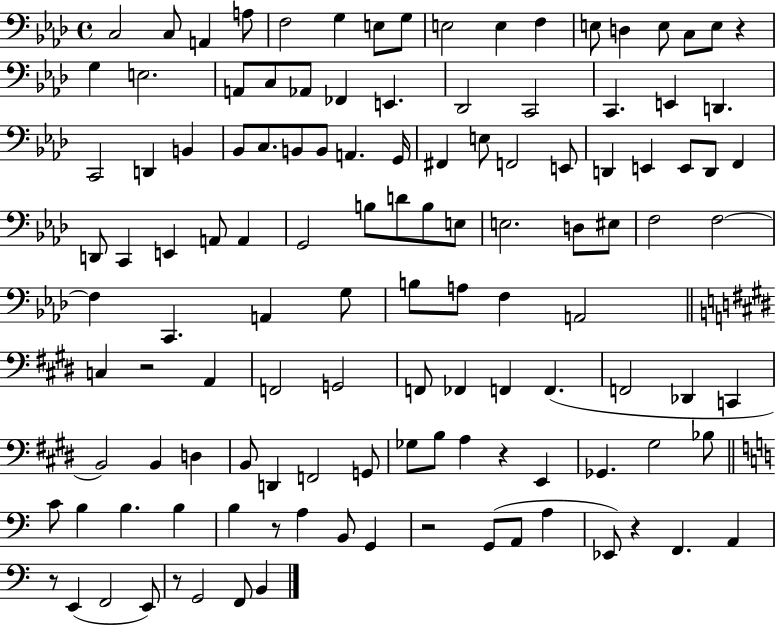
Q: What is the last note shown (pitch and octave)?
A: B2